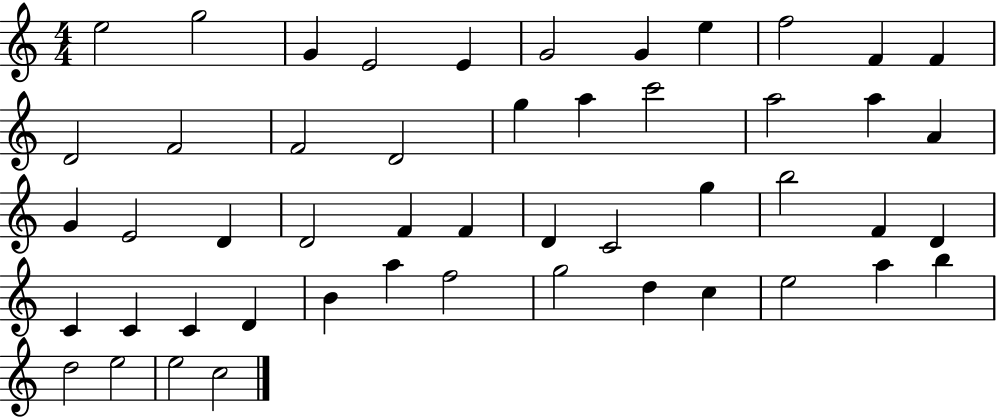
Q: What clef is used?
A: treble